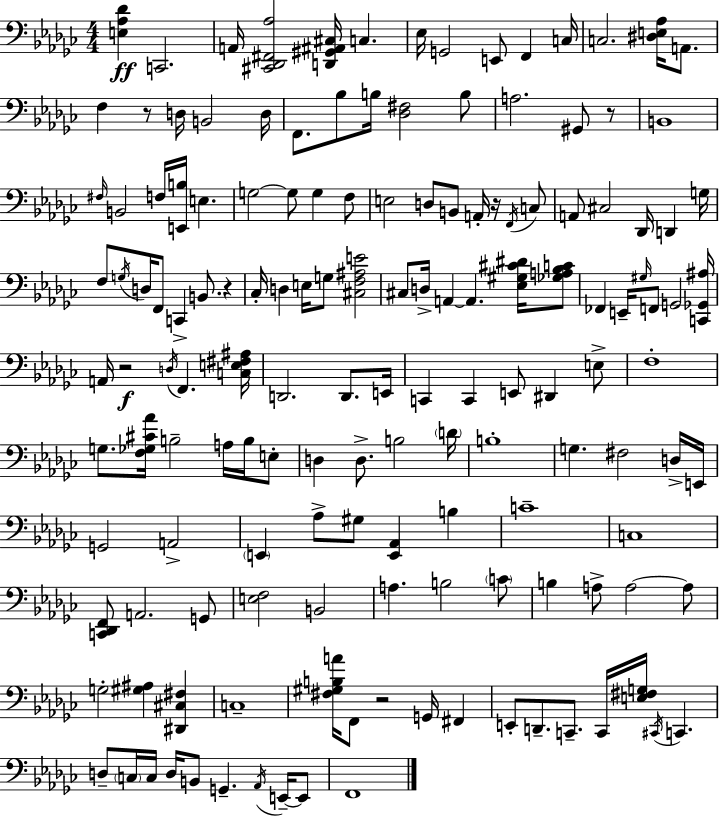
{
  \clef bass
  \numericTimeSignature
  \time 4/4
  \key ees \minor
  <e aes des'>4\ff c,2. | a,16 <cis, des, fis, aes>2 <d, gis, ais, cis>16 c4. | ees16 g,2 e,8 f,4 c16 | c2. <dis e aes>16 a,8. | \break f4 r8 d16 b,2 d16 | f,8. bes8 b16 <des fis>2 b8 | a2. gis,8 r8 | b,1 | \break \grace { fis16 } b,2 f16 <e, b>16 e4. | g2~ g8 g4 f8 | e2 d8 b,8 a,16-. r16 \acciaccatura { f,16 } c8 | a,8 cis2 des,16 d,4 g16 | \break f8 \acciaccatura { g16 } d16 f,8 c,4-> b,8. r4 | ces16-. d4 e16 g8 <cis f ais e'>2 | cis8 d16-> a,4~ a,4. <ees gis cis' dis'>16 <ges a bes c'>8 | fes,4 e,16-- \grace { gis16 } f,8 g,2 <c, ges, ais>16 | \break a,16 r2\f \acciaccatura { d16 } f,4. <c e fis ais>16 | d,2. d,8. e,16 | c,4 c,4 e,8 dis,4 e8-> | f1-. | \break g8. <f ges cis' aes'>16 b2-- a16 b16 e8-. | d4 d8.-> b2 \parenthesize d'16 | b1-. | g4. fis2 d16-> e,16 | \break g,2 a,2-> | \parenthesize e,4 aes8-> gis8 <e, aes,>4 b4 | c'1-- | c1 | \break <c, des, f,>8 a,2. g,8 | <e f>2 b,2 | a4. b2 \parenthesize c'8 | b4 a8-> a2~ a8 | \break g2-. <gis ais>4 <dis, cis fis>4 | c1-- | <fis gis b a'>16 f,8 r2 g,16 fis,4 | e,8-. d,8.-- c,8.-- c,16 <e fis g>16 \acciaccatura { cis,16 } c,4. | \break d8-- \parenthesize c16 c16 d16 b,8 g,4.-- \acciaccatura { aes,16 } e,16--~ e,8 | f,1 | \bar "|."
}